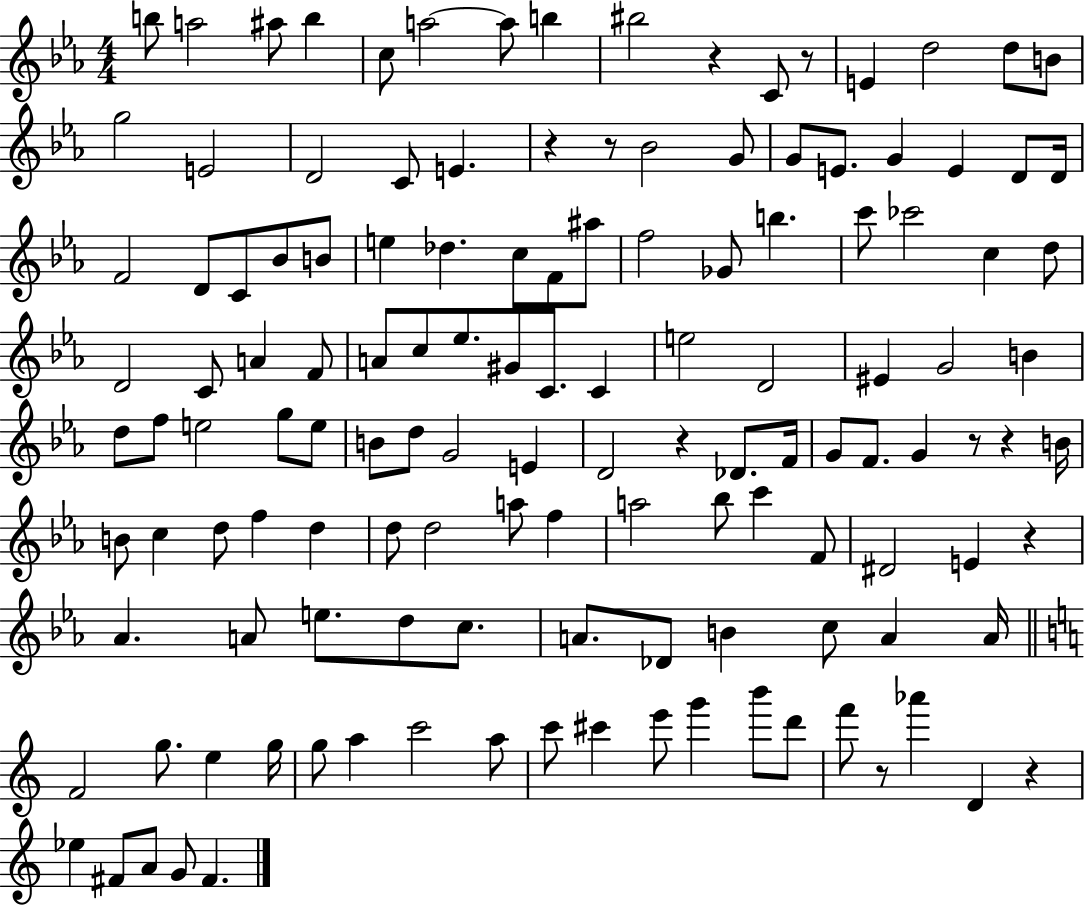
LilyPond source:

{
  \clef treble
  \numericTimeSignature
  \time 4/4
  \key ees \major
  b''8 a''2 ais''8 b''4 | c''8 a''2~ a''8 b''4 | bis''2 r4 c'8 r8 | e'4 d''2 d''8 b'8 | \break g''2 e'2 | d'2 c'8 e'4. | r4 r8 bes'2 g'8 | g'8 e'8. g'4 e'4 d'8 d'16 | \break f'2 d'8 c'8 bes'8 b'8 | e''4 des''4. c''8 f'8 ais''8 | f''2 ges'8 b''4. | c'''8 ces'''2 c''4 d''8 | \break d'2 c'8 a'4 f'8 | a'8 c''8 ees''8. gis'8 c'8. c'4 | e''2 d'2 | eis'4 g'2 b'4 | \break d''8 f''8 e''2 g''8 e''8 | b'8 d''8 g'2 e'4 | d'2 r4 des'8. f'16 | g'8 f'8. g'4 r8 r4 b'16 | \break b'8 c''4 d''8 f''4 d''4 | d''8 d''2 a''8 f''4 | a''2 bes''8 c'''4 f'8 | dis'2 e'4 r4 | \break aes'4. a'8 e''8. d''8 c''8. | a'8. des'8 b'4 c''8 a'4 a'16 | \bar "||" \break \key a \minor f'2 g''8. e''4 g''16 | g''8 a''4 c'''2 a''8 | c'''8 cis'''4 e'''8 g'''4 b'''8 d'''8 | f'''8 r8 aes'''4 d'4 r4 | \break ees''4 fis'8 a'8 g'8 fis'4. | \bar "|."
}